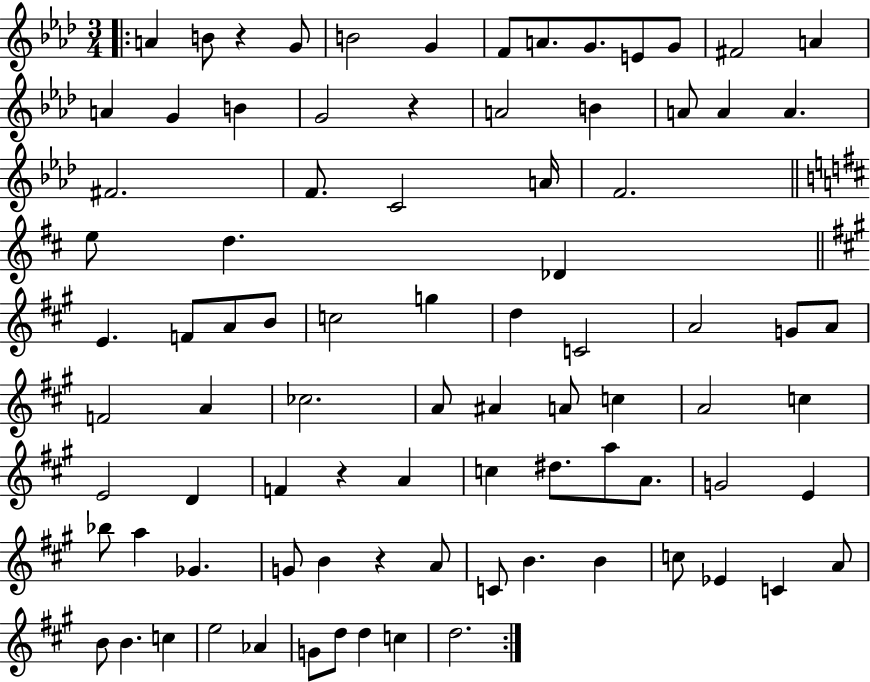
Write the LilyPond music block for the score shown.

{
  \clef treble
  \numericTimeSignature
  \time 3/4
  \key aes \major
  \repeat volta 2 { \bar ".|:" a'4 b'8 r4 g'8 | b'2 g'4 | f'8 a'8. g'8. e'8 g'8 | fis'2 a'4 | \break a'4 g'4 b'4 | g'2 r4 | a'2 b'4 | a'8 a'4 a'4. | \break fis'2. | f'8. c'2 a'16 | f'2. | \bar "||" \break \key d \major e''8 d''4. des'4 | \bar "||" \break \key a \major e'4. f'8 a'8 b'8 | c''2 g''4 | d''4 c'2 | a'2 g'8 a'8 | \break f'2 a'4 | ces''2. | a'8 ais'4 a'8 c''4 | a'2 c''4 | \break e'2 d'4 | f'4 r4 a'4 | c''4 dis''8. a''8 a'8. | g'2 e'4 | \break bes''8 a''4 ges'4. | g'8 b'4 r4 a'8 | c'8 b'4. b'4 | c''8 ees'4 c'4 a'8 | \break b'8 b'4. c''4 | e''2 aes'4 | g'8 d''8 d''4 c''4 | d''2. | \break }
}